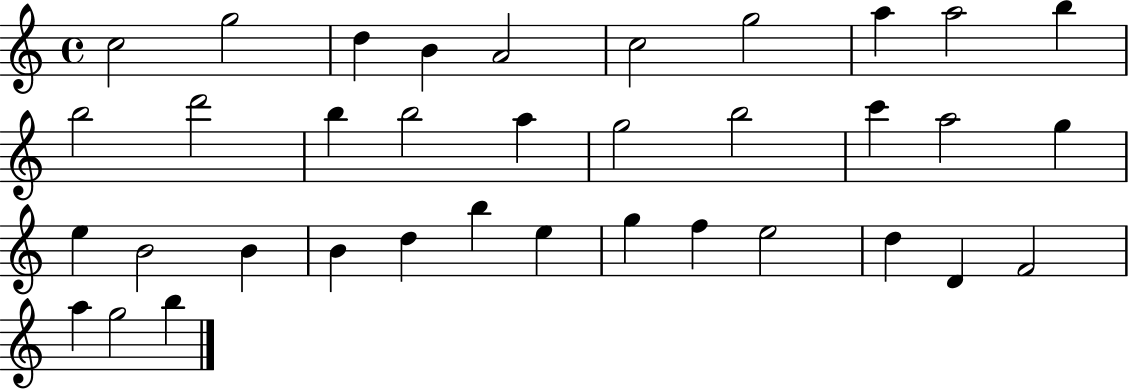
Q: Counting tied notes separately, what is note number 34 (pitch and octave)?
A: A5